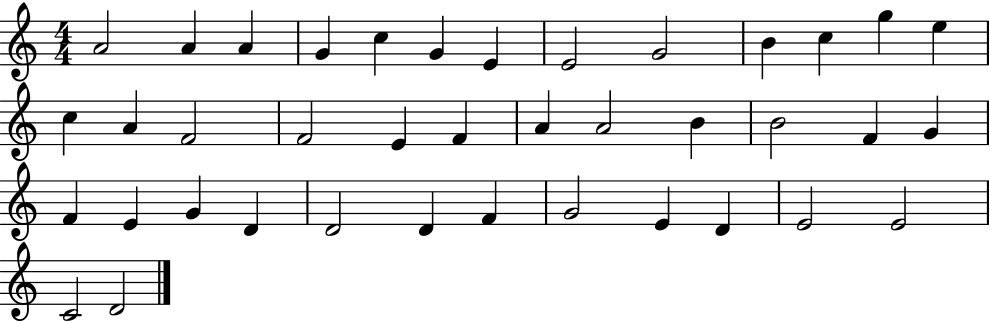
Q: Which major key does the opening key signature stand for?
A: C major